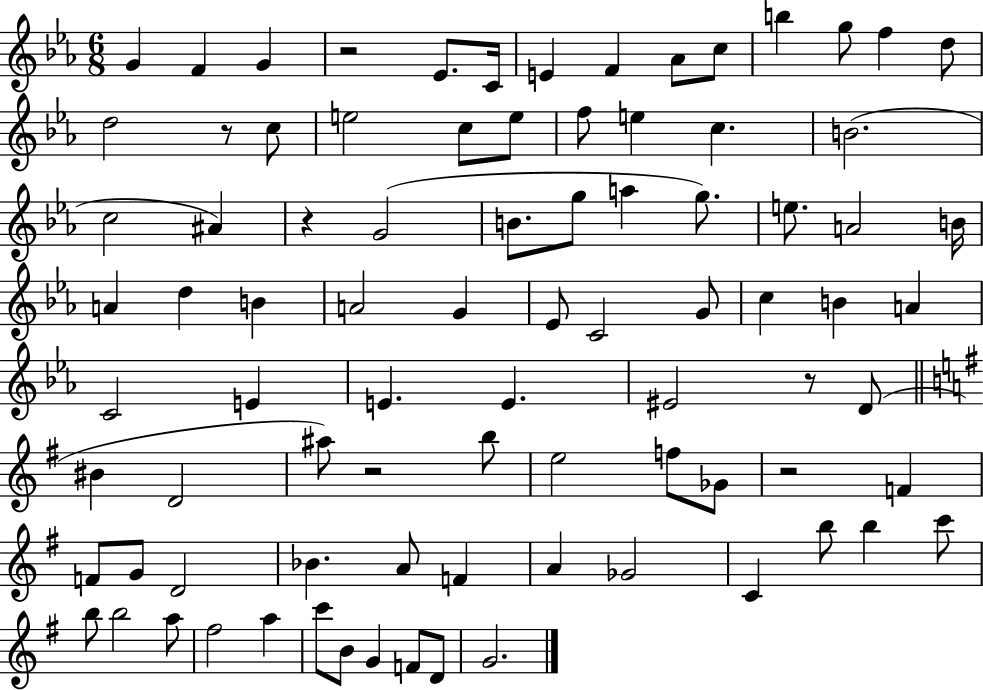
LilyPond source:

{
  \clef treble
  \numericTimeSignature
  \time 6/8
  \key ees \major
  g'4 f'4 g'4 | r2 ees'8. c'16 | e'4 f'4 aes'8 c''8 | b''4 g''8 f''4 d''8 | \break d''2 r8 c''8 | e''2 c''8 e''8 | f''8 e''4 c''4. | b'2.( | \break c''2 ais'4) | r4 g'2( | b'8. g''8 a''4 g''8.) | e''8. a'2 b'16 | \break a'4 d''4 b'4 | a'2 g'4 | ees'8 c'2 g'8 | c''4 b'4 a'4 | \break c'2 e'4 | e'4. e'4. | eis'2 r8 d'8( | \bar "||" \break \key e \minor bis'4 d'2 | ais''8) r2 b''8 | e''2 f''8 ges'8 | r2 f'4 | \break f'8 g'8 d'2 | bes'4. a'8 f'4 | a'4 ges'2 | c'4 b''8 b''4 c'''8 | \break b''8 b''2 a''8 | fis''2 a''4 | c'''8 b'8 g'4 f'8 d'8 | g'2. | \break \bar "|."
}